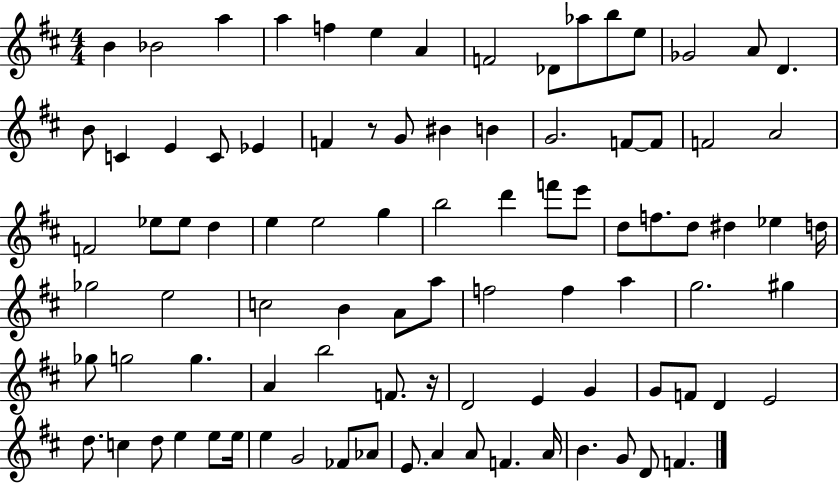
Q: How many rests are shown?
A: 2